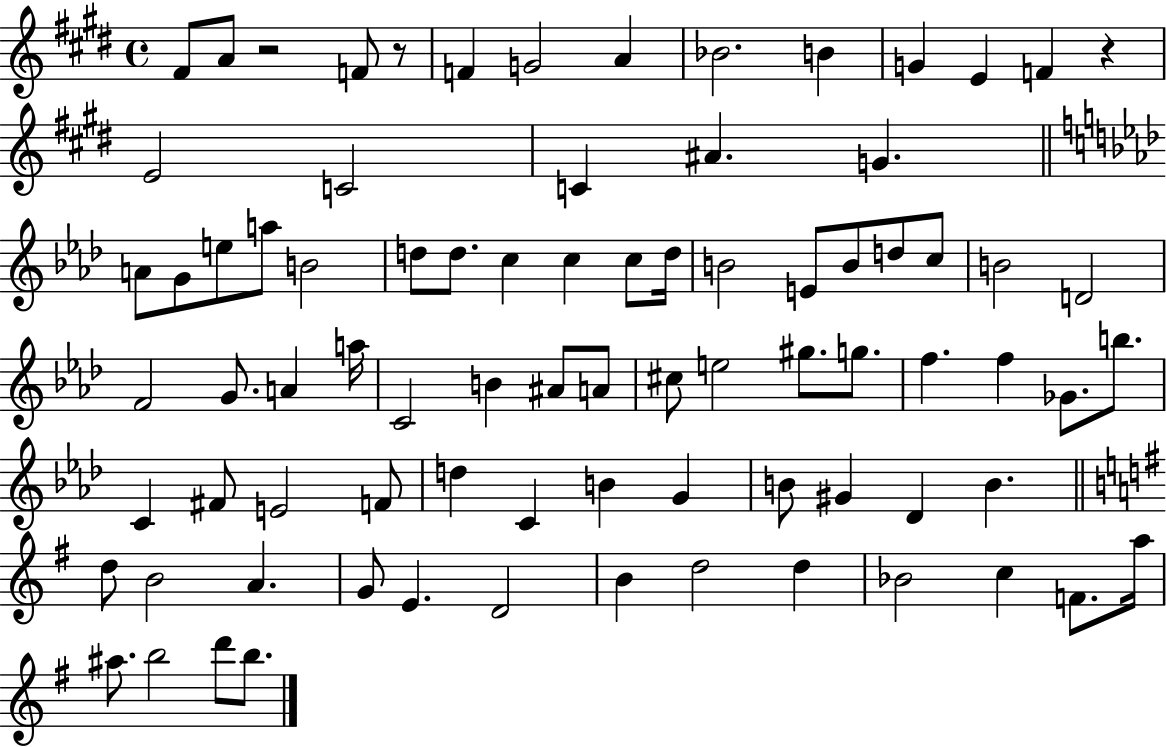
F#4/e A4/e R/h F4/e R/e F4/q G4/h A4/q Bb4/h. B4/q G4/q E4/q F4/q R/q E4/h C4/h C4/q A#4/q. G4/q. A4/e G4/e E5/e A5/e B4/h D5/e D5/e. C5/q C5/q C5/e D5/s B4/h E4/e B4/e D5/e C5/e B4/h D4/h F4/h G4/e. A4/q A5/s C4/h B4/q A#4/e A4/e C#5/e E5/h G#5/e. G5/e. F5/q. F5/q Gb4/e. B5/e. C4/q F#4/e E4/h F4/e D5/q C4/q B4/q G4/q B4/e G#4/q Db4/q B4/q. D5/e B4/h A4/q. G4/e E4/q. D4/h B4/q D5/h D5/q Bb4/h C5/q F4/e. A5/s A#5/e. B5/h D6/e B5/e.